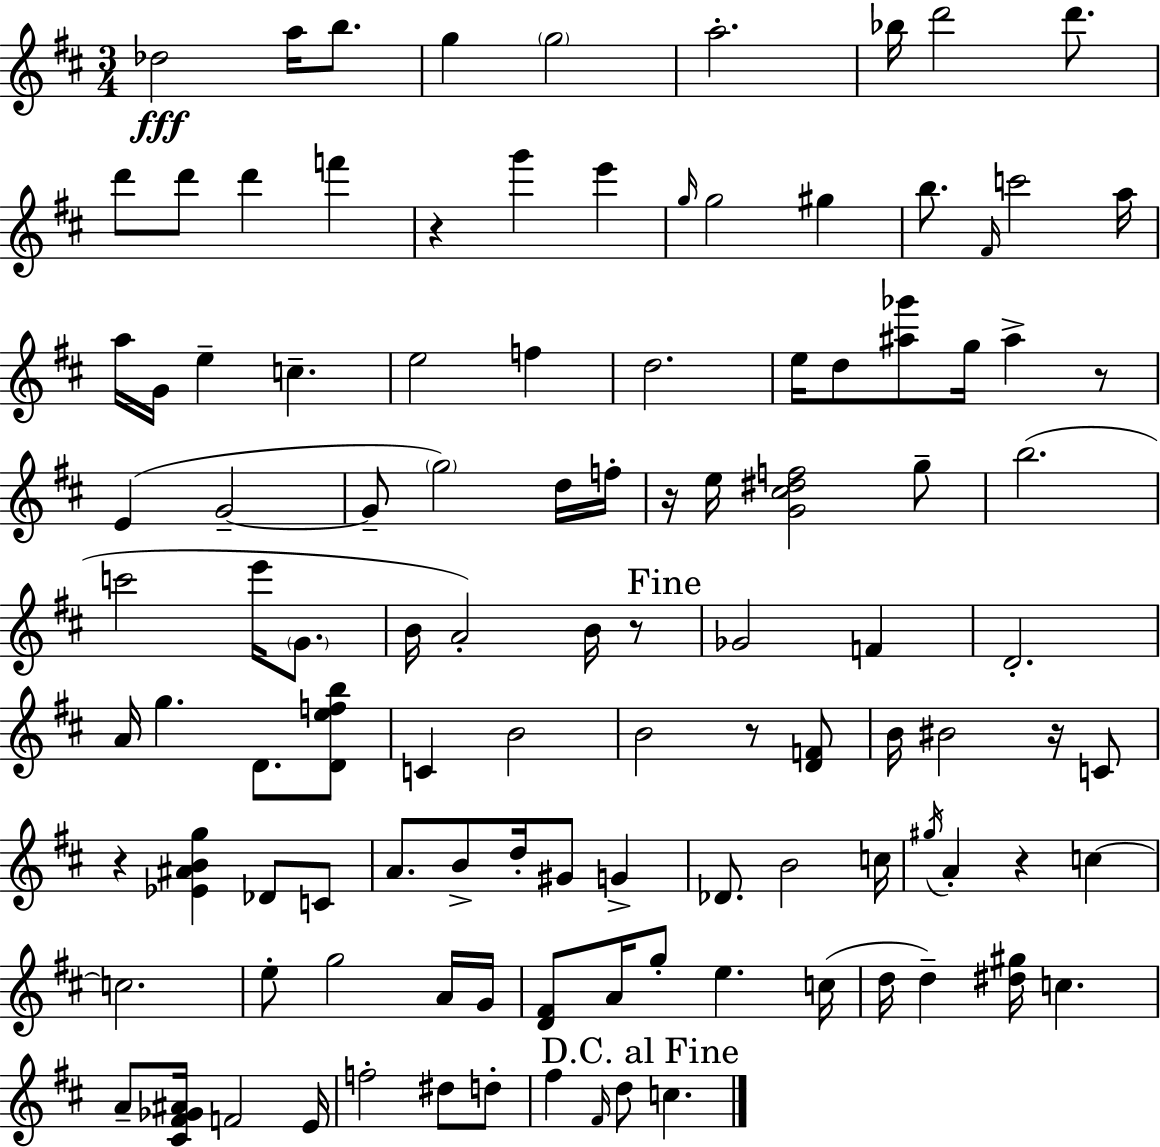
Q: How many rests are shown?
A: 8